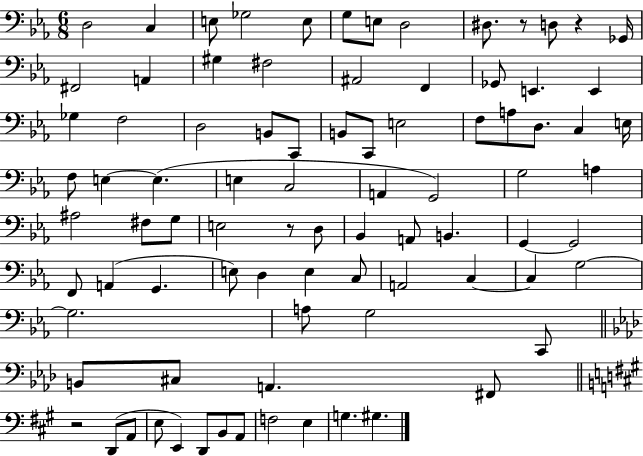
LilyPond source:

{
  \clef bass
  \numericTimeSignature
  \time 6/8
  \key ees \major
  d2 c4 | e8 ges2 e8 | g8 e8 d2 | dis8. r8 d8 r4 ges,16 | \break fis,2 a,4 | gis4 fis2 | ais,2 f,4 | ges,8 e,4. e,4 | \break ges4 f2 | d2 b,8 c,8 | b,8 c,8 e2 | f8 a8 d8. c4 e16 | \break f8 e4~ e4.( | e4 c2 | a,4 g,2) | g2 a4 | \break ais2 fis8 g8 | e2 r8 d8 | bes,4 a,8 b,4. | g,4~ g,2 | \break f,8 a,4( g,4. | e8) d4 e4 c8 | a,2 c4~ | c4 g2~ | \break g2. | a8 g2 c,8 | \bar "||" \break \key aes \major b,8 cis8 a,4. fis,8 | \bar "||" \break \key a \major r2 d,8( a,8 | e8 e,4) d,8 b,8 a,8 | f2 e4 | g4. gis4. | \break \bar "|."
}